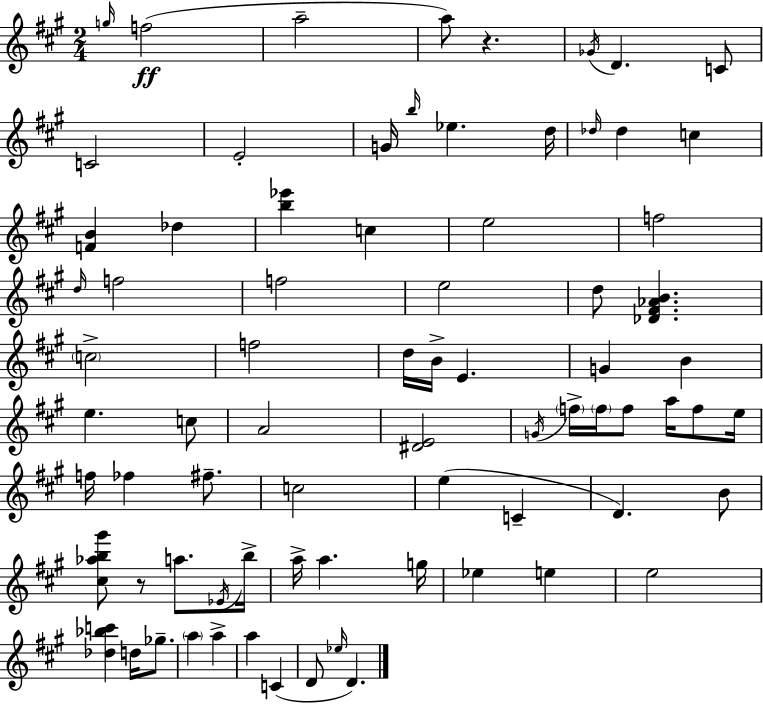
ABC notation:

X:1
T:
M:2/4
L:1/8
K:A
{=g/2} (!ff!=f4 | !tenuto!a4 | a) z3 | {/_G/2} D3 =C |
=C4 | .E4 | =G/2 {b/2} _e3 d/2 | {_d/2} _d2 =c2 |
[=FB]2 _d2 | [b_e']2 =c2 | e4 | =f4 |
{d/2} =f4 | =f4 | e4 | d [_DF_AB]3 |
!accent!=c4 | =f4 | d/2 !accent!B/2 E3 | =G2 B2 |
e3 =c | A4 | [^DE]4 | {/=G/2} !accent!=f/2 =f/2 =f a/2 =f e/2 |
=f/2 _f2 !tenuto!^f3/2 | =c4 | (e2 !tenuto!=C2 | D3) B |
[c_abg'] z =a3/2 {/_E/2} !accent!b/2 | !accent!a/2 a3 =g/2 | _e2 =e2 | e4 |
[_d_b=c']2 =d/2 !tenuto!_g3/2 | a2 !accent!a2 | a2 (=C2 | D {_e/2} D3) |]